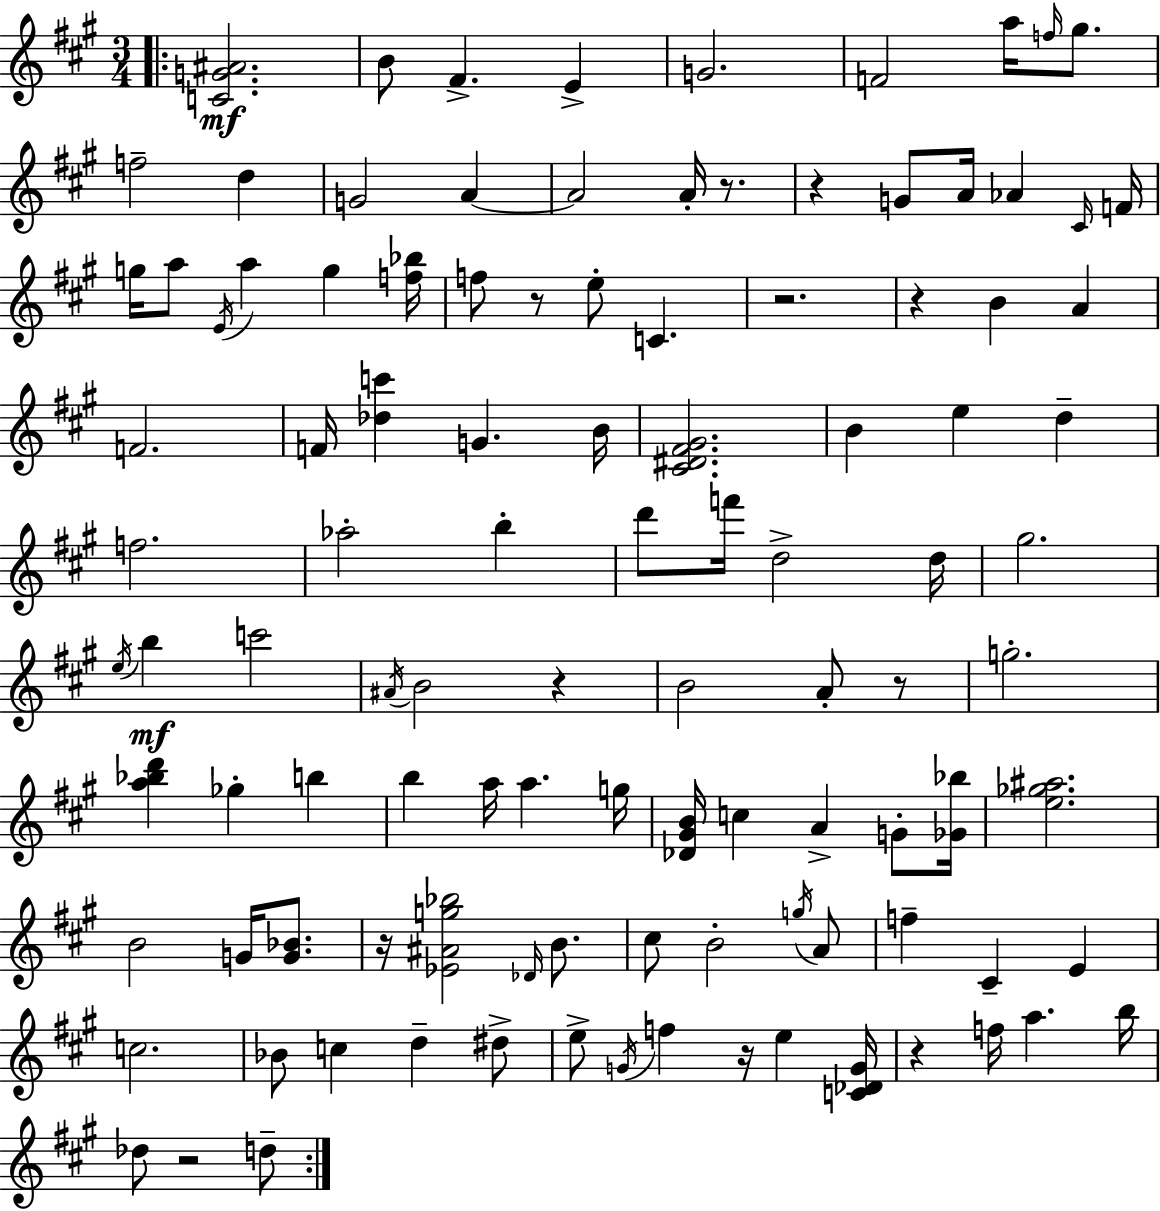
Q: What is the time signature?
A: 3/4